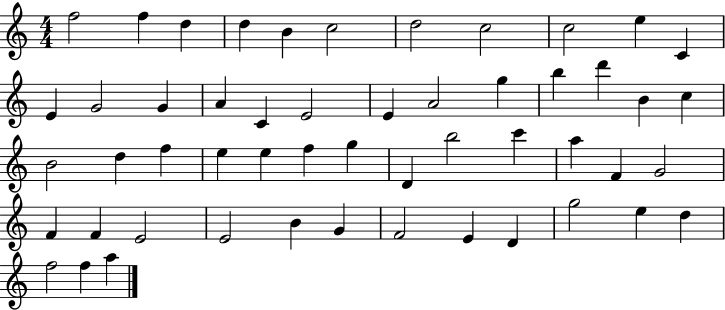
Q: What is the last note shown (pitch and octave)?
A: A5